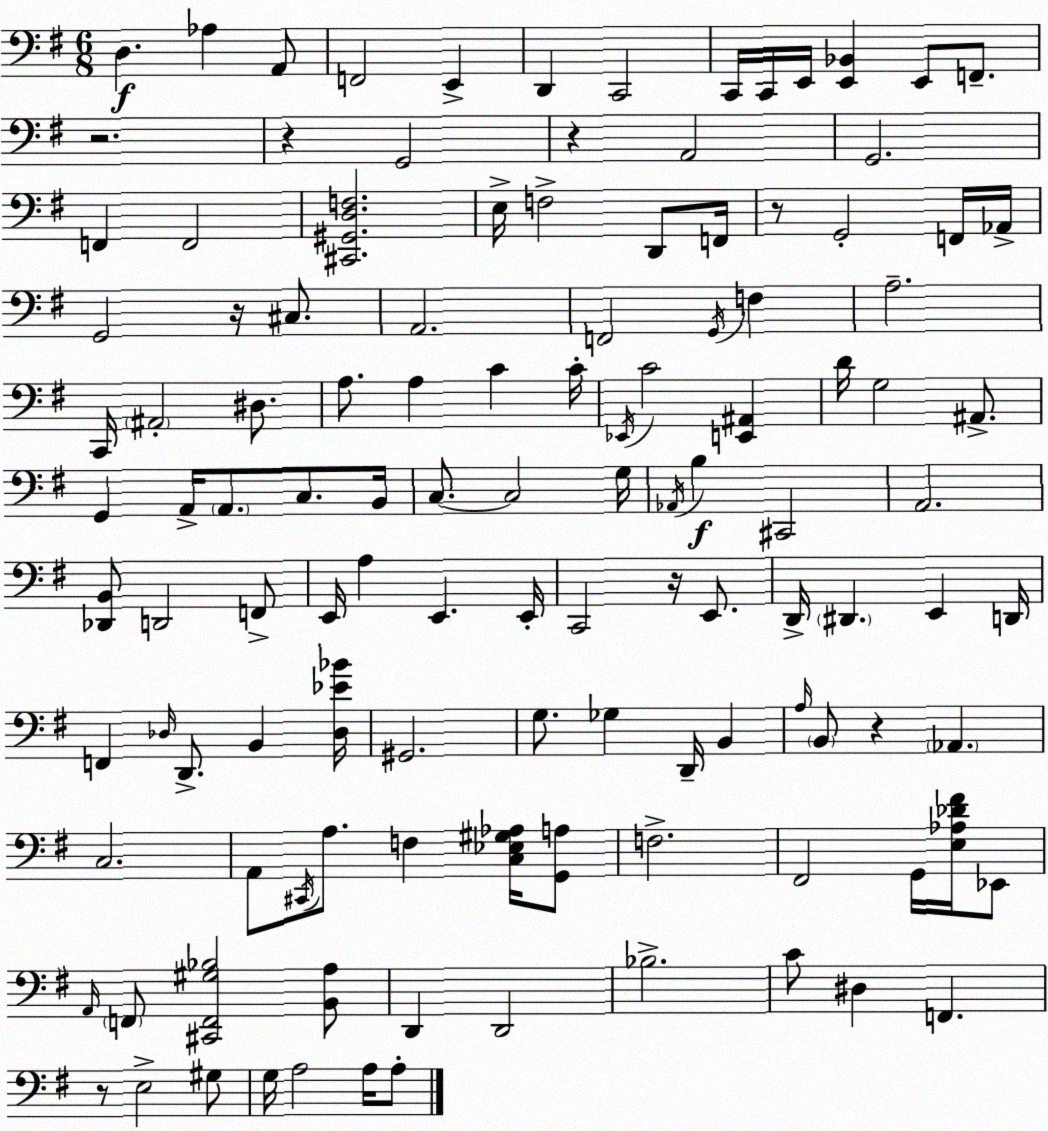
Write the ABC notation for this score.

X:1
T:
M:6/8
L:1/8
K:Em clef=bass
!f!D,3 _A,2 =A,, | =F,,4 !accent!E,,2 | D,,2 C,,4 | C,,/2 C,,/2 E,,/2 [E,,_B,,]2 E,, !tenuto!=F,,3/2 |
z6 | z2 G,,4 | z2 A,,4 | G,,6 |
=F,,2 =F,,4 | [^C,,^G,,D,=F,]6 | !accent!E,/2 !accent!=F,4 D,, =F,,/2 | z .G,,4 =F,,/2 !accent!_A,,/2 |
G,,4 z/2 ^C,3/2 | A,,6 | =F,,4 {/G,,/2} =F,2 | !tenuto!A,6 |
C,,/2 .^A,,4 ^D,3/2 | A,3/2 A,2 C2 .C/2 | {/_E,,/2} C4 [=E,,^A,,]2 | D/2 G,4 !accent!^A,,3/2 |
G,,2 !accent!A,,/2 A,,3/2 C,3/2 B,,/2 | C,3/2- C,4 G,/2 | {/_A,,/2} !f!B,2 ^C,,4 | A,,6 |
[_D,,B,,] =D,,4 !accent!=F,, | E,,/2 A,2 E,,3 .E,,/2 | C,,4 z/2 E,,3/2 | !accent!D,,/2 ^D,,3 E,,2 =D,,/2 |
=F,,2 {_D,/2} !accent!=D,,3/2 B,,2 [_D,_E_B]/2 | ^G,,6 | G,3/2 _G,2 !tenuto!D,,/2 B,,2 | {A,/2} B,, z2 _A,,3 |
C,6 | A,, {/^C,,/2} A,3/2 =F,2 [=C,_E,^G,_A,]/2 [=G,,=A,] | !accent!=F,6 | F,,4 G,,/2 [E,_A,_DF]/2 _E,, |
{A,,/2} =F,, [^C,,=F,,^G,_B,]4 [=B,,A,] | D,,2 D,,4 | !accent!_B,6 | C ^D,2 =F,,3 |
z !accent!E,4 ^G, | G,/2 A,4 A,/2 .A, |]